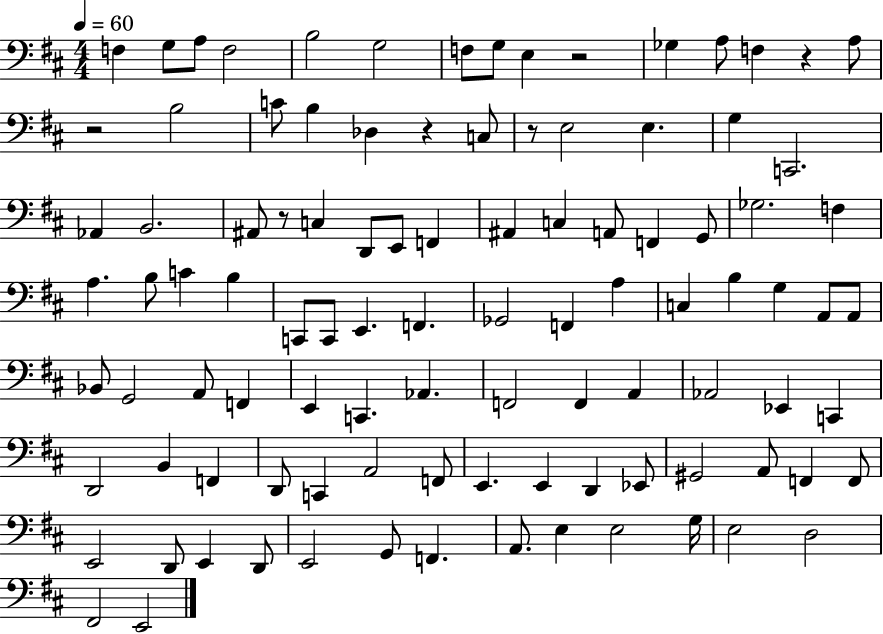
F3/q G3/e A3/e F3/h B3/h G3/h F3/e G3/e E3/q R/h Gb3/q A3/e F3/q R/q A3/e R/h B3/h C4/e B3/q Db3/q R/q C3/e R/e E3/h E3/q. G3/q C2/h. Ab2/q B2/h. A#2/e R/e C3/q D2/e E2/e F2/q A#2/q C3/q A2/e F2/q G2/e Gb3/h. F3/q A3/q. B3/e C4/q B3/q C2/e C2/e E2/q. F2/q. Gb2/h F2/q A3/q C3/q B3/q G3/q A2/e A2/e Bb2/e G2/h A2/e F2/q E2/q C2/q. Ab2/q. F2/h F2/q A2/q Ab2/h Eb2/q C2/q D2/h B2/q F2/q D2/e C2/q A2/h F2/e E2/q. E2/q D2/q Eb2/e G#2/h A2/e F2/q F2/e E2/h D2/e E2/q D2/e E2/h G2/e F2/q. A2/e. E3/q E3/h G3/s E3/h D3/h F#2/h E2/h